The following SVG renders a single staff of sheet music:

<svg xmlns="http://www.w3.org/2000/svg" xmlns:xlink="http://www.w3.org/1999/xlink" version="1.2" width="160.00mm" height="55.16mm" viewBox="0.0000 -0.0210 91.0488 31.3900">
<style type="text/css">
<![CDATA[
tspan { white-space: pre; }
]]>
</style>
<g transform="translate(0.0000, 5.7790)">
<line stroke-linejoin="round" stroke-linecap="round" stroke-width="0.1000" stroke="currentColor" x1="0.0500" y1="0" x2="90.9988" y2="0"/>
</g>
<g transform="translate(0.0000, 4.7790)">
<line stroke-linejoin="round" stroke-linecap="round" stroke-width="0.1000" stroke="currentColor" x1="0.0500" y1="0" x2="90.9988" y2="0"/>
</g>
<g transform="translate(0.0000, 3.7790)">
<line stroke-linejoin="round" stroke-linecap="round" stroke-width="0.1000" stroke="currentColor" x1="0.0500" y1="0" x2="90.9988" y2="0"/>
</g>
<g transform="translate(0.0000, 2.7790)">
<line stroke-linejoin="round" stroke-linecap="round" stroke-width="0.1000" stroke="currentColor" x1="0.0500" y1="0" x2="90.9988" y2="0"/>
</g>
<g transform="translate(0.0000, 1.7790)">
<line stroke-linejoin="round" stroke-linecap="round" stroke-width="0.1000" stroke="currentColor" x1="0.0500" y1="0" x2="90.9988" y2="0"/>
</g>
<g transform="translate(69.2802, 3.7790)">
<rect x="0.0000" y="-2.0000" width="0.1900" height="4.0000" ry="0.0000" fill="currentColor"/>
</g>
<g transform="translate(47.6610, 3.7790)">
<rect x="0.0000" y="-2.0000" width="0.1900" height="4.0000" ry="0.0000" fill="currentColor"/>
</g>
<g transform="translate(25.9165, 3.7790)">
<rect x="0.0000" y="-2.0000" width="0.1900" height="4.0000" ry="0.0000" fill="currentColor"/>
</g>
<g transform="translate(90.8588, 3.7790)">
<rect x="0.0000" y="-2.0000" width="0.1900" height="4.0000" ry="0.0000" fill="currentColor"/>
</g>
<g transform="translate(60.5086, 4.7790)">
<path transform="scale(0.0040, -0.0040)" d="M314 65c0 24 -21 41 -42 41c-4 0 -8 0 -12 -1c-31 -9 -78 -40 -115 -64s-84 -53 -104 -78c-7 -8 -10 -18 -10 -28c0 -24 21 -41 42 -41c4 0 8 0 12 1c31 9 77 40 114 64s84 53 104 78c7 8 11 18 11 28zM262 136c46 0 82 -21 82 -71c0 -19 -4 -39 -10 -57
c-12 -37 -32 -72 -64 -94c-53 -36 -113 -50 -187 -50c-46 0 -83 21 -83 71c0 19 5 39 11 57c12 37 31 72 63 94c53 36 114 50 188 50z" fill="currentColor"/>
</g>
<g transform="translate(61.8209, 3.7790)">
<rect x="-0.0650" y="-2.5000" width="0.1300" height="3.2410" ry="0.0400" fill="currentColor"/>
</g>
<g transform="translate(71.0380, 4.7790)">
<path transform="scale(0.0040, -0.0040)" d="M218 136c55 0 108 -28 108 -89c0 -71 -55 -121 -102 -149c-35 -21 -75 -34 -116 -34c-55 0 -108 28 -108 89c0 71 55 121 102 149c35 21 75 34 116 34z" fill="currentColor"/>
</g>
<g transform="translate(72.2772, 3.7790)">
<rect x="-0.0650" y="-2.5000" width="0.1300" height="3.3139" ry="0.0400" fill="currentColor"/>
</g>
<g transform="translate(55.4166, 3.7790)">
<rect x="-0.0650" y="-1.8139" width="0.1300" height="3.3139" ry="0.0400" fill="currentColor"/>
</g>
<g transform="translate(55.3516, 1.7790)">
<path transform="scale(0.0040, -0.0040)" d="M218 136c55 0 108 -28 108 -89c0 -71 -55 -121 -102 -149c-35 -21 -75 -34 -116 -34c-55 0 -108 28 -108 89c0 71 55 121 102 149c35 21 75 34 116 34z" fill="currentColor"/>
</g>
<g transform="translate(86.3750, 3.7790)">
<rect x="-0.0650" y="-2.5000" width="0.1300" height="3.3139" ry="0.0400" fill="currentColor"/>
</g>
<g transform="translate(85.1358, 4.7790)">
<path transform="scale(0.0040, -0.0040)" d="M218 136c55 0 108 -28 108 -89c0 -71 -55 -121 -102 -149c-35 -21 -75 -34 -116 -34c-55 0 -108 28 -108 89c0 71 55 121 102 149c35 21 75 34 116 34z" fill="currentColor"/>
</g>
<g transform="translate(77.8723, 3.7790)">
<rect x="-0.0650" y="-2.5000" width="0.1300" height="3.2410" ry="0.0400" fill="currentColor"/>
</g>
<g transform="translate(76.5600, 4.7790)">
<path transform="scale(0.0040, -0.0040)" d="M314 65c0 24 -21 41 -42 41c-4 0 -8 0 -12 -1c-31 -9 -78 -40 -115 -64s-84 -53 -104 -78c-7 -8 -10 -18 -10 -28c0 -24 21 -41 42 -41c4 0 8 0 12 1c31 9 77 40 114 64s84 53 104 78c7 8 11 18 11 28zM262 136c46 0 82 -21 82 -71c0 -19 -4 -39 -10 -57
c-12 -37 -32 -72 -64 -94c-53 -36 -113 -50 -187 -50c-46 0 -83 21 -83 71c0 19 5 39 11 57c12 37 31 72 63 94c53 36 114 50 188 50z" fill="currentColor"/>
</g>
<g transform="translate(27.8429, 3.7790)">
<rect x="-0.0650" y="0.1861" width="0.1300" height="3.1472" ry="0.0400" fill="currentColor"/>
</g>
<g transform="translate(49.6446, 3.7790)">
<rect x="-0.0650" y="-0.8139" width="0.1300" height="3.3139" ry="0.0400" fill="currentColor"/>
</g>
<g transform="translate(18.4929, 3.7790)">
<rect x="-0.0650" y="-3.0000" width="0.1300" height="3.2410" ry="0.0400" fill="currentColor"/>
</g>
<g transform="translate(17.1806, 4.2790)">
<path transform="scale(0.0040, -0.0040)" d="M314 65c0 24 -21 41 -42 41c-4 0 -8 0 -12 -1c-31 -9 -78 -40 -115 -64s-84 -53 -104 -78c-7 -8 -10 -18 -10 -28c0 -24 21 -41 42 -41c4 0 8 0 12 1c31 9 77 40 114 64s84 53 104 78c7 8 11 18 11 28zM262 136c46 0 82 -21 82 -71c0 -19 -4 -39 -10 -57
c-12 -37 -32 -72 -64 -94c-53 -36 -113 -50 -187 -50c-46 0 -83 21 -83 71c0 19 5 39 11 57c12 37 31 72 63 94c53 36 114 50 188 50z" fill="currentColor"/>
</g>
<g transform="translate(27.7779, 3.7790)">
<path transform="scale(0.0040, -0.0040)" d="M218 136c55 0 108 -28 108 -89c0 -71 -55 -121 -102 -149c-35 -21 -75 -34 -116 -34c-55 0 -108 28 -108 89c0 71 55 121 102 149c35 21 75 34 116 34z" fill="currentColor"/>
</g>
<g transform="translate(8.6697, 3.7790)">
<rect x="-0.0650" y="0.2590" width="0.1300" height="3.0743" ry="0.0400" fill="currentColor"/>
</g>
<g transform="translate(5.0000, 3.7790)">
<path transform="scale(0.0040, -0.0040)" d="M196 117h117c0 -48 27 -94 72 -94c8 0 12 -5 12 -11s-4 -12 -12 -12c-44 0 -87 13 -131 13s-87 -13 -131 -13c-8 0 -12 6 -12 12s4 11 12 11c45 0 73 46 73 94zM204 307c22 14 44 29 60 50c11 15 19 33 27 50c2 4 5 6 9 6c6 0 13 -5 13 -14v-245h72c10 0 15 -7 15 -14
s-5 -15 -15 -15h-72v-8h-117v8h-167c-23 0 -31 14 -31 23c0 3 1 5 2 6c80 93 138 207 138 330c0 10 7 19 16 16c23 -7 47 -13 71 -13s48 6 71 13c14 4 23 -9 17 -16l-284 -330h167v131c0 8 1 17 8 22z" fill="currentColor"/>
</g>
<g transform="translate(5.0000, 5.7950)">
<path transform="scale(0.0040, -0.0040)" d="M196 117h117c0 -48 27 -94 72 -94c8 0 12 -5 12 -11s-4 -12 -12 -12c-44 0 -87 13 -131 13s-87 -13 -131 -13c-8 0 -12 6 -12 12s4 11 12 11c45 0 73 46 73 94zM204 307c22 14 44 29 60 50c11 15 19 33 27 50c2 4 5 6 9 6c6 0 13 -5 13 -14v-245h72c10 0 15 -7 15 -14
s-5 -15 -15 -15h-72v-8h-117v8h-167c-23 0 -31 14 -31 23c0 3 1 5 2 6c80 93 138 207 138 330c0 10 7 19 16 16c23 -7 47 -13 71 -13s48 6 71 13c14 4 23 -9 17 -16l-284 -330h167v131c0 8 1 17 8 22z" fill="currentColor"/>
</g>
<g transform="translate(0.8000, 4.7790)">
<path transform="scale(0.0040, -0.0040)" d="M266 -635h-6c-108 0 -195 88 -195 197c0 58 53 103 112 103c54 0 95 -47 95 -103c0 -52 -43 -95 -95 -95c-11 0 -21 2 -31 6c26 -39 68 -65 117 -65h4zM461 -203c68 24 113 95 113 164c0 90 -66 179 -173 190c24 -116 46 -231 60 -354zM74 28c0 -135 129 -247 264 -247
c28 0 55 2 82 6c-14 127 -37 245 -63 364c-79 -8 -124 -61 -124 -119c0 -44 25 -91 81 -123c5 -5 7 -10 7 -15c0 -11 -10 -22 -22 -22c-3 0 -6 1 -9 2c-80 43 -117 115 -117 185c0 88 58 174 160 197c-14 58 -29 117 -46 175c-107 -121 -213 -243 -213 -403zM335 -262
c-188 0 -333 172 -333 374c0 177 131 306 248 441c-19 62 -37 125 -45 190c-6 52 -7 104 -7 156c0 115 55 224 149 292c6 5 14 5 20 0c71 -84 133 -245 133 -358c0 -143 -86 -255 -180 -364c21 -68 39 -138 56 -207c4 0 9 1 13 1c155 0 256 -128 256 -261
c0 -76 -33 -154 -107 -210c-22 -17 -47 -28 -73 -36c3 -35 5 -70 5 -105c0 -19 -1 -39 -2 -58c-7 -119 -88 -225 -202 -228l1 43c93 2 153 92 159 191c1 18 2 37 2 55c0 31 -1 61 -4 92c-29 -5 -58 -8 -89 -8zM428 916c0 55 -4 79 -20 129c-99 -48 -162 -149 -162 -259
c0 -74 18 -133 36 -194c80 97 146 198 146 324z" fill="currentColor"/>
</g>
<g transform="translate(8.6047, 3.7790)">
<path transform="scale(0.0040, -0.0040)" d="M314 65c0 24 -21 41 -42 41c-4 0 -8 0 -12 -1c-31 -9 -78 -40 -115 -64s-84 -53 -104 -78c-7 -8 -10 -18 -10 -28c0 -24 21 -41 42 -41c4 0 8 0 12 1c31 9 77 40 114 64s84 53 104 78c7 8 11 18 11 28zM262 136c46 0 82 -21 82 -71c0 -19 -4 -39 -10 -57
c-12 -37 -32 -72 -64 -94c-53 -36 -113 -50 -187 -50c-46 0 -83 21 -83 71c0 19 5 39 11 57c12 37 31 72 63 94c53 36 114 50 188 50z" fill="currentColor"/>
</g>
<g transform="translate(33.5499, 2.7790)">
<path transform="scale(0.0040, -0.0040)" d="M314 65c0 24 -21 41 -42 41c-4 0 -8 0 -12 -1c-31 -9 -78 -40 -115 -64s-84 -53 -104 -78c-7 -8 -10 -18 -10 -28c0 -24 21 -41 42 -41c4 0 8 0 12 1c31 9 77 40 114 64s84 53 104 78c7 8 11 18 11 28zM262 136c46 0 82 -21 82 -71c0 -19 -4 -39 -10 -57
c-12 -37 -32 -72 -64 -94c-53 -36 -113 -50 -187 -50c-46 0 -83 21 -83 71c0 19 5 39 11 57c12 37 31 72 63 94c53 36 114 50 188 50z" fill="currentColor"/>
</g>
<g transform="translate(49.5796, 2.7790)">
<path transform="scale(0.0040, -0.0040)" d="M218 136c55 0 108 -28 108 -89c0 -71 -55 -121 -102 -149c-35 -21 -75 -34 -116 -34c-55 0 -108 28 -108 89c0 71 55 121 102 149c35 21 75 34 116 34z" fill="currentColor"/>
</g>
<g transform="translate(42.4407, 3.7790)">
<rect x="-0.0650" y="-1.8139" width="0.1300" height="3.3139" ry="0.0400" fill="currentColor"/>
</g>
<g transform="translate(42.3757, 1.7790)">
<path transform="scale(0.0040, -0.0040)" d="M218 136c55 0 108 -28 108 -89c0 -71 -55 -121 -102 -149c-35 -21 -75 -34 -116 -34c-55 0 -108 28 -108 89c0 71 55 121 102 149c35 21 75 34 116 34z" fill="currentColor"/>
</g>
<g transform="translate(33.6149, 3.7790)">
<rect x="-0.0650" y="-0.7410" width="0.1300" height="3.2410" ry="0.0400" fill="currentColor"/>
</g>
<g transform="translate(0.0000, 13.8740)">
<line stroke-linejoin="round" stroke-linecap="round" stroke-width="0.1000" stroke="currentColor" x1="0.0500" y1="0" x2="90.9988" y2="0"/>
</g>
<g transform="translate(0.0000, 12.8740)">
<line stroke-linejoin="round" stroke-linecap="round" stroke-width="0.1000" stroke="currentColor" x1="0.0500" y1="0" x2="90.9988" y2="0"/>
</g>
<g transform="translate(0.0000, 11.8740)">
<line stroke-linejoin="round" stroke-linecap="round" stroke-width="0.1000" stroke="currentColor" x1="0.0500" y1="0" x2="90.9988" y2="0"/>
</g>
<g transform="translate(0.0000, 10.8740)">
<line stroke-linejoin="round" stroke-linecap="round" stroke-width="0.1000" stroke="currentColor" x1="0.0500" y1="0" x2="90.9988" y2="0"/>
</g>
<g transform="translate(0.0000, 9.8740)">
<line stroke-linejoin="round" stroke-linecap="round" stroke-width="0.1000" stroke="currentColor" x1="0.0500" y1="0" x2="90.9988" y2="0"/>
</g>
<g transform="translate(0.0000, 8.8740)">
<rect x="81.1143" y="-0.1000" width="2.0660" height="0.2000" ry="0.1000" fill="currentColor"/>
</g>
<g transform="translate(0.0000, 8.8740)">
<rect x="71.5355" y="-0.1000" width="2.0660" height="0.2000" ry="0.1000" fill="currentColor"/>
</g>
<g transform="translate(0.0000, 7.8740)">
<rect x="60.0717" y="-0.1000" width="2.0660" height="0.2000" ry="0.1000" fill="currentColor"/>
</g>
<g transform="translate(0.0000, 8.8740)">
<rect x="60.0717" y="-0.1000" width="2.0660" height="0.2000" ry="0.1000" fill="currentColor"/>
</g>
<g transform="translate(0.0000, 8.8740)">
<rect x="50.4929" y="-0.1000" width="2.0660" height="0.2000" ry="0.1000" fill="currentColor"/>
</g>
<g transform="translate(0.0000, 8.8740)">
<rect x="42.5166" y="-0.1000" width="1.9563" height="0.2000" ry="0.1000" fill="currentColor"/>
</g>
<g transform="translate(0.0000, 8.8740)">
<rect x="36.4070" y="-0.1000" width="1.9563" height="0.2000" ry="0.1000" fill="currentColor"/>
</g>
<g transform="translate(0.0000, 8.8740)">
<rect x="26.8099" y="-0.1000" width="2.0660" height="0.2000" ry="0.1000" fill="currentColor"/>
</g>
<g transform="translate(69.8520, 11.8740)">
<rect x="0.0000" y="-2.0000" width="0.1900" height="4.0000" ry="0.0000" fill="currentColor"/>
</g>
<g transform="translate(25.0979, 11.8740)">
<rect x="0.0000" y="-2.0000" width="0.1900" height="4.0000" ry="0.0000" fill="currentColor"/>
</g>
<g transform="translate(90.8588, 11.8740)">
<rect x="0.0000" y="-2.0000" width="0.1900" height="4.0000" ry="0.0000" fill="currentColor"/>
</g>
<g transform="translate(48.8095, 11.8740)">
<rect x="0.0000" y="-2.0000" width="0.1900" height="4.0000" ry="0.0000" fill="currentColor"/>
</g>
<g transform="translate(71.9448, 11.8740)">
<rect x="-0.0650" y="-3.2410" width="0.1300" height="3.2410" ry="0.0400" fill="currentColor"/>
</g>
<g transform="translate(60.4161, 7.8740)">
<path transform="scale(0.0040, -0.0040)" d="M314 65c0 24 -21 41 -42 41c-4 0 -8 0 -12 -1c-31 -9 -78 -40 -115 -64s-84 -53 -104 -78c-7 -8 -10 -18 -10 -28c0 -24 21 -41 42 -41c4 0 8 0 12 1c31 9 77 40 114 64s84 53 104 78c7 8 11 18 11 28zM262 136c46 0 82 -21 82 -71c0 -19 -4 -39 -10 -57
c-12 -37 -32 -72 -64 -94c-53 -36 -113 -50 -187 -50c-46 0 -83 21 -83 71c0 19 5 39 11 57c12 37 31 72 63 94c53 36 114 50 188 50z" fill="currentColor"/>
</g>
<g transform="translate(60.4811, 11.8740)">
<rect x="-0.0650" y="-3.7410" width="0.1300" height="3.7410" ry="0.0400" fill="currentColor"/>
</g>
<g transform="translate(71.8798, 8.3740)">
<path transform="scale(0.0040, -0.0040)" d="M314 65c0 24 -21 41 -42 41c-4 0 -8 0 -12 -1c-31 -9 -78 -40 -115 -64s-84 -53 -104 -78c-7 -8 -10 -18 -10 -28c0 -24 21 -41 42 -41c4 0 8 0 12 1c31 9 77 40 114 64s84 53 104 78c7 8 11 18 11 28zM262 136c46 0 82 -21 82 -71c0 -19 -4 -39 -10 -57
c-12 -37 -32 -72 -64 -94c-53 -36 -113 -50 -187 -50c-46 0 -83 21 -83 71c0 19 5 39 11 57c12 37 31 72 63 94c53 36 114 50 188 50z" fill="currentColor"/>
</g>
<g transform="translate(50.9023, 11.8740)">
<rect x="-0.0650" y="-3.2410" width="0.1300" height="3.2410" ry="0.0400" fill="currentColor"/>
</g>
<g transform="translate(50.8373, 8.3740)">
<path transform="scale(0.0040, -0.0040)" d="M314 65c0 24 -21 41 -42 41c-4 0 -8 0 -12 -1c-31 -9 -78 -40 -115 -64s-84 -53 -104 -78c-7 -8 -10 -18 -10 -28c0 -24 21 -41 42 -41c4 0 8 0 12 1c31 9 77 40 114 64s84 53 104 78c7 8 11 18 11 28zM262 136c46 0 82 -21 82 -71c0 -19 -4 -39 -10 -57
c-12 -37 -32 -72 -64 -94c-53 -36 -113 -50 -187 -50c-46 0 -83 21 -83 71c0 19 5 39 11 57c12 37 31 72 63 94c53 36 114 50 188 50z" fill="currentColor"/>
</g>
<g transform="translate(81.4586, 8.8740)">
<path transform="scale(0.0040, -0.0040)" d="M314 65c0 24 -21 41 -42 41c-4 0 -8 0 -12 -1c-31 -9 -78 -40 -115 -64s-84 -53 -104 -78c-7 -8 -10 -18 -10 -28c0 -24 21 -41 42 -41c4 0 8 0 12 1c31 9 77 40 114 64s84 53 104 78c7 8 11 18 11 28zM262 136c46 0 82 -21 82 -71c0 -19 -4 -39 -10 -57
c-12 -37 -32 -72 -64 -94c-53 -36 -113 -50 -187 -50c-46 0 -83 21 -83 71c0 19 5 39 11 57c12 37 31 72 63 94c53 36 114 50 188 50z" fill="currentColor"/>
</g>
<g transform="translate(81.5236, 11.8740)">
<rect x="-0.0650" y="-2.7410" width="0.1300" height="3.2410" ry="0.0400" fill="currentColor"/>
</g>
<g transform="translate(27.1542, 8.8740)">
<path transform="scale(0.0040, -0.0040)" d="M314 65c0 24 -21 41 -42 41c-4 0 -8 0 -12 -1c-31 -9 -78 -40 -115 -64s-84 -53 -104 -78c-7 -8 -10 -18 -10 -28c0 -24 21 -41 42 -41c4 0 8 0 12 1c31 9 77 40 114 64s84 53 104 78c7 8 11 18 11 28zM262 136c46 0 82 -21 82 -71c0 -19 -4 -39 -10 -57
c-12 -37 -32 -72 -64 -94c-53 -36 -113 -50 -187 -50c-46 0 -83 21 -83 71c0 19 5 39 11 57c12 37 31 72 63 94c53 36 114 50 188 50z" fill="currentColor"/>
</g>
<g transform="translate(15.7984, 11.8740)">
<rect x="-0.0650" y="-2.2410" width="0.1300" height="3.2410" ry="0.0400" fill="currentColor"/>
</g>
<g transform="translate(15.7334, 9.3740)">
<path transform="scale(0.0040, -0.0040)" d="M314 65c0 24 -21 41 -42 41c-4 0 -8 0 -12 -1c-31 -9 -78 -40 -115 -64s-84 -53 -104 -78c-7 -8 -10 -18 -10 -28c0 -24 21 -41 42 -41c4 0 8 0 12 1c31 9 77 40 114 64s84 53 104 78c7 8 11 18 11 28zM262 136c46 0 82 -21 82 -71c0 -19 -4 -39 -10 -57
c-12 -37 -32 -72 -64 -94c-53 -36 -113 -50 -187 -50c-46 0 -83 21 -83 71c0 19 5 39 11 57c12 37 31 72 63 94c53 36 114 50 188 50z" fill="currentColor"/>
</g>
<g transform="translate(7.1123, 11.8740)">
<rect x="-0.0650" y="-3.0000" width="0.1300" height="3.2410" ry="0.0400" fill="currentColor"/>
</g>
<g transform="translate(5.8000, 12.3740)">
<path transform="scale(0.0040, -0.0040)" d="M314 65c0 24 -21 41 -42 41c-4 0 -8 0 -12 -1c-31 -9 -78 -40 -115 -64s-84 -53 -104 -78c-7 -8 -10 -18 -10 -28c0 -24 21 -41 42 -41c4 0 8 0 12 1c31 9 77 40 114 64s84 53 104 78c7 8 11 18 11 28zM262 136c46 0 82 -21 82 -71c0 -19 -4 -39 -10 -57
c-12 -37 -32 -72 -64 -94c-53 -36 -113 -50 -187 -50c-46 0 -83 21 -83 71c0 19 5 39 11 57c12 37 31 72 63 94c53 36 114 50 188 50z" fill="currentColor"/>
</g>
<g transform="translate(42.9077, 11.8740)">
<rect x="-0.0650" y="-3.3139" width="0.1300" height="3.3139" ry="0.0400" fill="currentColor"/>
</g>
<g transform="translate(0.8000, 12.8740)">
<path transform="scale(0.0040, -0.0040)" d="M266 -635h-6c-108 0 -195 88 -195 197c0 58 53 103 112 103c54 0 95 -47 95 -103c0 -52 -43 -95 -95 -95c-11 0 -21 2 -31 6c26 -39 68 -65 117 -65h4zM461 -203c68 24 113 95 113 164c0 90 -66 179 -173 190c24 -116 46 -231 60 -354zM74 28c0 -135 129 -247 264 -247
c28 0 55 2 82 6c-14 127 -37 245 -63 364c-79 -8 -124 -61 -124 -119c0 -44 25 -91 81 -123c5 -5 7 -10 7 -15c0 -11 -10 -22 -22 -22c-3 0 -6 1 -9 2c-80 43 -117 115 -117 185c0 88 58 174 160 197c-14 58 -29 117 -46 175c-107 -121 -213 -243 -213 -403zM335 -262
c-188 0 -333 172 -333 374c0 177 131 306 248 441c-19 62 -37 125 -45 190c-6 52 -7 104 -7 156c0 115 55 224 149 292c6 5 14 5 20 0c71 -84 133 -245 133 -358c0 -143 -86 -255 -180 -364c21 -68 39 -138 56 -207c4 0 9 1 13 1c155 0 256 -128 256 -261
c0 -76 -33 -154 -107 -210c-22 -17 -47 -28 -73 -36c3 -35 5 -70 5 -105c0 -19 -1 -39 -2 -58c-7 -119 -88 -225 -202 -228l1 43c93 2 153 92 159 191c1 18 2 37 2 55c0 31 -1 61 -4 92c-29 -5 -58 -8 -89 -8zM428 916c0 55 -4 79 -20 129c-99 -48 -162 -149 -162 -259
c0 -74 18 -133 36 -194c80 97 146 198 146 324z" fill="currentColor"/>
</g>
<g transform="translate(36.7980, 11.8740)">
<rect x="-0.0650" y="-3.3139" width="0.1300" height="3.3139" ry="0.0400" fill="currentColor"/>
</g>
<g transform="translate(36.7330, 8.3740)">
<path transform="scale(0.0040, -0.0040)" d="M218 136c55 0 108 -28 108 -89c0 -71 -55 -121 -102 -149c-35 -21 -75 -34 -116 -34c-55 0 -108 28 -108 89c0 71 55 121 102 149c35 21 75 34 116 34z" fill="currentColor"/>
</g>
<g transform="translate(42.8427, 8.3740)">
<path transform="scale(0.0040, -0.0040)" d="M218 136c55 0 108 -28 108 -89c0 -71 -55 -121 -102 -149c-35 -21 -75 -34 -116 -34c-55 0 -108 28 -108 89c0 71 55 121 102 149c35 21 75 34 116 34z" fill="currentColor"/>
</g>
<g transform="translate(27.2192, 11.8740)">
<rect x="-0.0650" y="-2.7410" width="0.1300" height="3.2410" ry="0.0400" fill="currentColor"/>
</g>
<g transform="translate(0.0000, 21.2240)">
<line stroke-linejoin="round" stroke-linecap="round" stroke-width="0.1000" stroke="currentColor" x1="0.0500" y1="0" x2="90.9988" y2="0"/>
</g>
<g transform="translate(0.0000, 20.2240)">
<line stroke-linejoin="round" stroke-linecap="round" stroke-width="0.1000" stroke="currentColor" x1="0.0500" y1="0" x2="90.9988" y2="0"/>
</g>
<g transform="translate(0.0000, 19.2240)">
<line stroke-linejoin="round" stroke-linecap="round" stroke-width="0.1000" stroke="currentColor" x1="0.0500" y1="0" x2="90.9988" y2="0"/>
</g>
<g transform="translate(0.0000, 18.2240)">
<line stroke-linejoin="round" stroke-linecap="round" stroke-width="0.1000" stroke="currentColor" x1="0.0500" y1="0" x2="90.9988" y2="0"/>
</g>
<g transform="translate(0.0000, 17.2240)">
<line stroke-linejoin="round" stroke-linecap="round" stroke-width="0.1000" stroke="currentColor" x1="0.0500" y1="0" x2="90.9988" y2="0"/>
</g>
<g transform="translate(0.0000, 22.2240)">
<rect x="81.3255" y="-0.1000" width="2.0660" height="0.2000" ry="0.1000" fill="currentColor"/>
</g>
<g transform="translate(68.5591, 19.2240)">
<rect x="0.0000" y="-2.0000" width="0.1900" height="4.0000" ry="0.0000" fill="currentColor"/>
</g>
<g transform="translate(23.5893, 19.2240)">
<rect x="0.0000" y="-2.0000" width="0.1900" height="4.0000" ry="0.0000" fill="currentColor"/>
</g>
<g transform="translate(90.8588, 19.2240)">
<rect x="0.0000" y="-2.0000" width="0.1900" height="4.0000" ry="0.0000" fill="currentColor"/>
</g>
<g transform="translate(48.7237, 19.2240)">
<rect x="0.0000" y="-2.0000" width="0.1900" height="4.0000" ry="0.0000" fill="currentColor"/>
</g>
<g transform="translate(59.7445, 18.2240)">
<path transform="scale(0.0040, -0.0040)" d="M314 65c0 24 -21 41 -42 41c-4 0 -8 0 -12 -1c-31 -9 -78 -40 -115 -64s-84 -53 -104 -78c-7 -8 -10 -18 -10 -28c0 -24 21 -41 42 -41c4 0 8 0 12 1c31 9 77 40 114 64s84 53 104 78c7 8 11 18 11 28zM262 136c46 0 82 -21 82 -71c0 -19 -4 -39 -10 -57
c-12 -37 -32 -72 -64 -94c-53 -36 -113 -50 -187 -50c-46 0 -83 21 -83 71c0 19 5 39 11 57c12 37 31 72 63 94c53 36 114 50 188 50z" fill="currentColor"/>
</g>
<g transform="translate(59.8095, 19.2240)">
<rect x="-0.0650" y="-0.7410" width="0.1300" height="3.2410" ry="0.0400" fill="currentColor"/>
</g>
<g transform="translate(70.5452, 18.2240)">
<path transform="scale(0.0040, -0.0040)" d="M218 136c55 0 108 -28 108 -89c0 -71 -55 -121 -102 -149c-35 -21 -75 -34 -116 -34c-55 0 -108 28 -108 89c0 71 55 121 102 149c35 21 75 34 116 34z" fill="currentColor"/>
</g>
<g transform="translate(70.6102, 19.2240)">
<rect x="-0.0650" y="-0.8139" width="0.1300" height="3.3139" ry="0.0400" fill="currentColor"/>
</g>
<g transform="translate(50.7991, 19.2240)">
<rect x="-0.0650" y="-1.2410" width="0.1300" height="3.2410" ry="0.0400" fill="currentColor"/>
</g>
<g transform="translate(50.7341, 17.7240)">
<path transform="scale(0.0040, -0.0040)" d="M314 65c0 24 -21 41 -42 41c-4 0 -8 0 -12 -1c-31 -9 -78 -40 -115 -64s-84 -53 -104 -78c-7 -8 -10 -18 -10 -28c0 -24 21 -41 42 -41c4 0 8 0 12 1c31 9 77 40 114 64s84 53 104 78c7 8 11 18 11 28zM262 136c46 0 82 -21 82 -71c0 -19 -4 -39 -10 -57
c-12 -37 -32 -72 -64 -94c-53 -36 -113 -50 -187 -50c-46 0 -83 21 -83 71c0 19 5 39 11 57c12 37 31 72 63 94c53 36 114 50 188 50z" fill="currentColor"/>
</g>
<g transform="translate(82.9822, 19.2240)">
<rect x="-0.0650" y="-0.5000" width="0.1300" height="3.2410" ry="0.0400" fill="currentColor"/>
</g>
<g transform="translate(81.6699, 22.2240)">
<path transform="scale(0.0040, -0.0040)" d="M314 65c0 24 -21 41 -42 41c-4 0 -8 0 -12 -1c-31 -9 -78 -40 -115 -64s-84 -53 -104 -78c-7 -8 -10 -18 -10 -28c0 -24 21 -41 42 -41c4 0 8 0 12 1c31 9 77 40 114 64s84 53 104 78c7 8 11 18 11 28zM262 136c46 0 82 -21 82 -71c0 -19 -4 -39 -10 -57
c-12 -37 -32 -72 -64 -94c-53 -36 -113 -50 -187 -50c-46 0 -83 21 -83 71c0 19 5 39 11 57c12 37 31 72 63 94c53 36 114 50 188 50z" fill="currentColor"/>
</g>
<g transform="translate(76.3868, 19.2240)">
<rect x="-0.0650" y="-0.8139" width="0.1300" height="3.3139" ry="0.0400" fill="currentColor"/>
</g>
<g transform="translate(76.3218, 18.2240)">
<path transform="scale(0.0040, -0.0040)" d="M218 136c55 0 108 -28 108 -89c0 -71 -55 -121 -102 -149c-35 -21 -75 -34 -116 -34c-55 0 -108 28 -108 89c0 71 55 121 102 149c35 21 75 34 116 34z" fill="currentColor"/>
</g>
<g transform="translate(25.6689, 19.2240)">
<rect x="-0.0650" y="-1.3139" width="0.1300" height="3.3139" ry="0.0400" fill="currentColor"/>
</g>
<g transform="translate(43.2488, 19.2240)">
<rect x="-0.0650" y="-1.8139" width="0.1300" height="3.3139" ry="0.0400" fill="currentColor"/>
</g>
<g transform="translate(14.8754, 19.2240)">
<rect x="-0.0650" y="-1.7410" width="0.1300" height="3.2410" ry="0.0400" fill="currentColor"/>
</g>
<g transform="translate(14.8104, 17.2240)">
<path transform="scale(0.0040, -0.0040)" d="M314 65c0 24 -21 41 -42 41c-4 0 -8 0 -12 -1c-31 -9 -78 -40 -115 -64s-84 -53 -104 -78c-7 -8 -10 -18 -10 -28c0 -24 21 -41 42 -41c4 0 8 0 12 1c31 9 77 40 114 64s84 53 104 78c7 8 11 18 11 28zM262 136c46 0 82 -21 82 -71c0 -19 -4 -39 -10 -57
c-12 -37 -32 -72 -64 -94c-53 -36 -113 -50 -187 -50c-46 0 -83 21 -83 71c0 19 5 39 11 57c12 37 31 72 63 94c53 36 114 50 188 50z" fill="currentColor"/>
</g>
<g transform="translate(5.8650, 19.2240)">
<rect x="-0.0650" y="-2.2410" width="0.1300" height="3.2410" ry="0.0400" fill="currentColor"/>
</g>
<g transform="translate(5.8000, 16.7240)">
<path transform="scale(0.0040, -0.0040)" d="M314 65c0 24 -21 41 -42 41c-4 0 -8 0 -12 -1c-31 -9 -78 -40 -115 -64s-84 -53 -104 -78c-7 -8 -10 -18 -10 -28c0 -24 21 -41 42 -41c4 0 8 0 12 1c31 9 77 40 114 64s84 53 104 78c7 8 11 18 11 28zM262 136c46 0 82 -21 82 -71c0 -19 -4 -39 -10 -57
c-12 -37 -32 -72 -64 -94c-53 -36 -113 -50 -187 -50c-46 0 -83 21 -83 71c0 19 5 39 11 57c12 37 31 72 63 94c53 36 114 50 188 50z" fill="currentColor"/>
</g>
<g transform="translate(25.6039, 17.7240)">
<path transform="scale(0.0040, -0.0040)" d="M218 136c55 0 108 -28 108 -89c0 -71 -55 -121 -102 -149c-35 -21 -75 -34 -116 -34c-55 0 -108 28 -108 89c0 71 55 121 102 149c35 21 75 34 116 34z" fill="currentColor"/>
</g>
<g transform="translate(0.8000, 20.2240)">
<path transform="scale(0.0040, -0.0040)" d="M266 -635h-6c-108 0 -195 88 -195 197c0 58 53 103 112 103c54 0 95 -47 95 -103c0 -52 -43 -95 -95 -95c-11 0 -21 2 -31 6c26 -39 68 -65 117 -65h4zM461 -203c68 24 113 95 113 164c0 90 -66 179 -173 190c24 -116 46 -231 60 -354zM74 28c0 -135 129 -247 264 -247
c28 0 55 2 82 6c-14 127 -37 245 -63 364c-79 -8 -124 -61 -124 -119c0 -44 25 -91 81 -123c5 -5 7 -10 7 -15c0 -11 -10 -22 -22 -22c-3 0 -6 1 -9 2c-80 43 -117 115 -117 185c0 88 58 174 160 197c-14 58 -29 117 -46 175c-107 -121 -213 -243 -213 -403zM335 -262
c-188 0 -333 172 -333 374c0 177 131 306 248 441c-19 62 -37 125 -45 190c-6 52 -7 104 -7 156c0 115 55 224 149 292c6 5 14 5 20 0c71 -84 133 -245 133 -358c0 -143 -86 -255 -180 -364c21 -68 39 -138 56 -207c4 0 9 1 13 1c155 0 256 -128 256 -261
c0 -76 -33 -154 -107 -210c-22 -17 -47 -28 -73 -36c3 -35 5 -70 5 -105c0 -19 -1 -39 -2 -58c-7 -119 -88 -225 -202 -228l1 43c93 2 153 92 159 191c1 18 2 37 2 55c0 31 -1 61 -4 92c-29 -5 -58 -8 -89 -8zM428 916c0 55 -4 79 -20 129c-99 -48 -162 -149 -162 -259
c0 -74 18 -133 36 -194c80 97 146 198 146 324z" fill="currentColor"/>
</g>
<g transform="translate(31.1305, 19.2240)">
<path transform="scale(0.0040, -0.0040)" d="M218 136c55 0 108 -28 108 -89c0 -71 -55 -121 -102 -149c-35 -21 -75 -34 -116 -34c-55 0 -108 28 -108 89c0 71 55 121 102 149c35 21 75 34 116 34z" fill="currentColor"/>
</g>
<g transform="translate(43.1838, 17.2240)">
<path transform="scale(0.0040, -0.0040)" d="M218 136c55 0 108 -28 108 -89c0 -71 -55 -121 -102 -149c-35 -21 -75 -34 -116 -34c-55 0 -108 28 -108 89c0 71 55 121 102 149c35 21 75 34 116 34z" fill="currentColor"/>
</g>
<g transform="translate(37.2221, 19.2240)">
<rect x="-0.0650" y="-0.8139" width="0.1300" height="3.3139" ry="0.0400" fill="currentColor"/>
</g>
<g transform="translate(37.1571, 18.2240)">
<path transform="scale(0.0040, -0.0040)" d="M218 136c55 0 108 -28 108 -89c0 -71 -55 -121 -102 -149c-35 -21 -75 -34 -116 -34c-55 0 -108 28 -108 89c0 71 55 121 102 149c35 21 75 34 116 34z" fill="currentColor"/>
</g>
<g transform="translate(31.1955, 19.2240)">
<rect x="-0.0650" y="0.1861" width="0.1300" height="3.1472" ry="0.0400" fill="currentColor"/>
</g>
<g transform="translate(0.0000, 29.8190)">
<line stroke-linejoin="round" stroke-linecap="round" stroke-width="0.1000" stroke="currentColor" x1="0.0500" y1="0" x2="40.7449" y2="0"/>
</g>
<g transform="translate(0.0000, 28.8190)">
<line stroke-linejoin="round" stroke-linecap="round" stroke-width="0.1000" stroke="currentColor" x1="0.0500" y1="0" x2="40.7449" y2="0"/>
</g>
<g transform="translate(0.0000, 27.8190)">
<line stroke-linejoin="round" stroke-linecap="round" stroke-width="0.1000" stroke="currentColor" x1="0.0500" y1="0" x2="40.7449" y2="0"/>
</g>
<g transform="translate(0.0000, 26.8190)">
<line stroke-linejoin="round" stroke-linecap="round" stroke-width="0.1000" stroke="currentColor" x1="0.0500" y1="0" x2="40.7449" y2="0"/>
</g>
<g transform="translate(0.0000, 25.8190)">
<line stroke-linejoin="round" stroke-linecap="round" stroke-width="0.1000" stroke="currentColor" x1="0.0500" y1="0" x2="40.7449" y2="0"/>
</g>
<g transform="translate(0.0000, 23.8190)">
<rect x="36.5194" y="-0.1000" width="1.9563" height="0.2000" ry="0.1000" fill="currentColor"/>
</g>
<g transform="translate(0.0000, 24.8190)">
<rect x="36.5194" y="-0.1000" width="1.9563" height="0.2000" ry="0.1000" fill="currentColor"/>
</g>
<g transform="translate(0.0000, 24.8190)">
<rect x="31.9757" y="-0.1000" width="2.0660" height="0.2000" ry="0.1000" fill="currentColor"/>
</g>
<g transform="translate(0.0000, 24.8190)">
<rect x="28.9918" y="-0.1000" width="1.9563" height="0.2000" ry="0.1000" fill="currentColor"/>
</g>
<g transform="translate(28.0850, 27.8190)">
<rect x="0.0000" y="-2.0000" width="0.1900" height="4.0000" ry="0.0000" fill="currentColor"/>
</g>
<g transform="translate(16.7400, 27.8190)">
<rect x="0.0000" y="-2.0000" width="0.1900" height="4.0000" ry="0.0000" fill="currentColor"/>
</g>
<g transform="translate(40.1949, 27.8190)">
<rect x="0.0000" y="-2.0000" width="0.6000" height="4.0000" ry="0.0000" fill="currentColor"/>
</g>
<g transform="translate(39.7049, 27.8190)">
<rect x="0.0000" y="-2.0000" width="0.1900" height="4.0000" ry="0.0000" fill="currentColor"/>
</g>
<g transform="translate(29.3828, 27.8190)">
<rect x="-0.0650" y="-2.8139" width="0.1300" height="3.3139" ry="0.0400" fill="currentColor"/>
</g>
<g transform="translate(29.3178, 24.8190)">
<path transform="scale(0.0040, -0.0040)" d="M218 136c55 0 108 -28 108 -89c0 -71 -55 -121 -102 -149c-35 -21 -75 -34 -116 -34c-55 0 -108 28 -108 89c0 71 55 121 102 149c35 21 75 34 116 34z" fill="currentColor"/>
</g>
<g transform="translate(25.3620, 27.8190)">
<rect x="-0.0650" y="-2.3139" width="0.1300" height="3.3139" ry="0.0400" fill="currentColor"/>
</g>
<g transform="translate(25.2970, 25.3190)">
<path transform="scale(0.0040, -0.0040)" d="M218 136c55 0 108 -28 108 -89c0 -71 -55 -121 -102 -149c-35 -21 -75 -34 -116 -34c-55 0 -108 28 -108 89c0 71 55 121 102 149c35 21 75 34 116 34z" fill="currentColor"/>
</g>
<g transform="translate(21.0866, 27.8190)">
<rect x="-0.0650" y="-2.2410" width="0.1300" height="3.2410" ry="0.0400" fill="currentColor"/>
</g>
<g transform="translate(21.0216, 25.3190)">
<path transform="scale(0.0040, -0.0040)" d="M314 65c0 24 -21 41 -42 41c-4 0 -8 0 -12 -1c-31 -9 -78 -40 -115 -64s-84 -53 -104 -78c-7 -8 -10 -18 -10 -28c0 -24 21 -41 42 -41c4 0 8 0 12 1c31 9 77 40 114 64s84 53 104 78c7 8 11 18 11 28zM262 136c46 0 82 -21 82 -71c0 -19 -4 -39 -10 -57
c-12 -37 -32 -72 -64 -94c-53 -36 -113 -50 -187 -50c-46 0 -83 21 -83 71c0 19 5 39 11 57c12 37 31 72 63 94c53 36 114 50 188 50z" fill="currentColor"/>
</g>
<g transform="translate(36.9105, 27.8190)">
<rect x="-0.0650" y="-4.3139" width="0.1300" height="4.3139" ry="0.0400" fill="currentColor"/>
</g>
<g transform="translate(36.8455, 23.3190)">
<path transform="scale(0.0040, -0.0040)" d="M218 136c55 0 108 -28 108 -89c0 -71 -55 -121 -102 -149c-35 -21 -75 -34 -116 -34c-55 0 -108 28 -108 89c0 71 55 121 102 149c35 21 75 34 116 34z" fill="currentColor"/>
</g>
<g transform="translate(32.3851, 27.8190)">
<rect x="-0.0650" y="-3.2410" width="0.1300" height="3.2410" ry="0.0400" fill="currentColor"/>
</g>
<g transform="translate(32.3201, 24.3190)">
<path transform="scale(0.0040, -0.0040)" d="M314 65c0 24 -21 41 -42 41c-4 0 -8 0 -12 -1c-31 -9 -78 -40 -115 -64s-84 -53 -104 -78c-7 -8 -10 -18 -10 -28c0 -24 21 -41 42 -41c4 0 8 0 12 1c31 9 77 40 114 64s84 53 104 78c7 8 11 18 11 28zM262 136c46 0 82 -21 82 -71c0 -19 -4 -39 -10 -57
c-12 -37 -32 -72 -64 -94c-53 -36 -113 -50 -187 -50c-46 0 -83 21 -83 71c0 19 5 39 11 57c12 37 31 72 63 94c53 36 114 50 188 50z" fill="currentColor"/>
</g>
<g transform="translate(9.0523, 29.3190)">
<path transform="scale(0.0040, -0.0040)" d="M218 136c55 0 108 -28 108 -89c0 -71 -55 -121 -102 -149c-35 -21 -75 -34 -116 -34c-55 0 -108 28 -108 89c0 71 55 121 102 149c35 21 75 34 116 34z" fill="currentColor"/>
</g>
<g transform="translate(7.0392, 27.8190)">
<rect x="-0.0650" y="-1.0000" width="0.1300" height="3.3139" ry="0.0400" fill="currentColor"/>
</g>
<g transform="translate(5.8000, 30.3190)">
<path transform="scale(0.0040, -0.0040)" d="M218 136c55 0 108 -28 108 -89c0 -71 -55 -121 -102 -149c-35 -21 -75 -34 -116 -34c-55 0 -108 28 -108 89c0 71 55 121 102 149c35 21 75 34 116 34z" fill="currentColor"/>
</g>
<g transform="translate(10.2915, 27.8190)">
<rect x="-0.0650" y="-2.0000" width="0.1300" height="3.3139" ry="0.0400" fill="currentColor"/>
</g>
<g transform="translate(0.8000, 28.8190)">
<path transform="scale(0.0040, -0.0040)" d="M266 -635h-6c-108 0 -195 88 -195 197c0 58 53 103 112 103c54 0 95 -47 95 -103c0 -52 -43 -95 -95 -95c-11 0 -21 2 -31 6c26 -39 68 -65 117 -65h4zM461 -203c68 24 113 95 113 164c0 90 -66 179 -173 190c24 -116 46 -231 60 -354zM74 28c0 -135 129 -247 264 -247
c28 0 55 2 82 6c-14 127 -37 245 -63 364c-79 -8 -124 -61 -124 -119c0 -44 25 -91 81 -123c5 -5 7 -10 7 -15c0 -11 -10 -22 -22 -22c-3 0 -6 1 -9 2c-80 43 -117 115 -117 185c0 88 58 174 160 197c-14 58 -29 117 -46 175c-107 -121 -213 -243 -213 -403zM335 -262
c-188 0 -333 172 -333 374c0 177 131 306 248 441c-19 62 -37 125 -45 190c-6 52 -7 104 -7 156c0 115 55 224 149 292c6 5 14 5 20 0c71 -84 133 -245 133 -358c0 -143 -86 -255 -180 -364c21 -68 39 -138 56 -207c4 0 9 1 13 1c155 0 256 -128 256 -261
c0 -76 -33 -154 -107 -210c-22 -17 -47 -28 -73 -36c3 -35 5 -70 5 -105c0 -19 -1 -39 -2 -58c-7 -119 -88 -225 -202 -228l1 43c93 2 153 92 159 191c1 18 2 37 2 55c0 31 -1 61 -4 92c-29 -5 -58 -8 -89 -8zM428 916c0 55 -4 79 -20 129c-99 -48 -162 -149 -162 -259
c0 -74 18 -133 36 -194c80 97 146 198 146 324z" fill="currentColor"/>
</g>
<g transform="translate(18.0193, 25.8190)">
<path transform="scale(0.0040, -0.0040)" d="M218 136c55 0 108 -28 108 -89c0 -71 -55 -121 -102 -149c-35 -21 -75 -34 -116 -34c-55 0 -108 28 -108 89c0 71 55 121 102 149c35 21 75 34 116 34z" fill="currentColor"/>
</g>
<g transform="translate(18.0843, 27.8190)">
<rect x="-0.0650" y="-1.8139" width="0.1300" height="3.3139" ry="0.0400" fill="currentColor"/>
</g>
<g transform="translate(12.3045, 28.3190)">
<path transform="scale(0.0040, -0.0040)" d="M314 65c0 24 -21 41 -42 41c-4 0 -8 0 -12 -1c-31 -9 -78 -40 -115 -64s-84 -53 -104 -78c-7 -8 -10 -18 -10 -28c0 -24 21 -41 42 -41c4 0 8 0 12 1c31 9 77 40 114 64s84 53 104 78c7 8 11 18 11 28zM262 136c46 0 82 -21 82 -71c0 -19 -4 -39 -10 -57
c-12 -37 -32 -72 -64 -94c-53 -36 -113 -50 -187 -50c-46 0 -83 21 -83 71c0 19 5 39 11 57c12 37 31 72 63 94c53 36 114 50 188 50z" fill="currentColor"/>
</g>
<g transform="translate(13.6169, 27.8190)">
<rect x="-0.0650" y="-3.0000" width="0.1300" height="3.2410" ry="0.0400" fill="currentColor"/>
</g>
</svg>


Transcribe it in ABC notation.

X:1
T:
M:4/4
L:1/8
K:C
B4 A4 | B2 d4 f2 | d2 f2 G4 | G2 G4 G2 |
A4 g4 | a4 b2 b2 | b4 c'4 | b4 a4 |
g4 f4 | e2 B2 d2 f2 | e4 d4 | d2 d2 C4 |
D2 F2 A4 | f2 g4 g2 | a2 b4 d'2 |]